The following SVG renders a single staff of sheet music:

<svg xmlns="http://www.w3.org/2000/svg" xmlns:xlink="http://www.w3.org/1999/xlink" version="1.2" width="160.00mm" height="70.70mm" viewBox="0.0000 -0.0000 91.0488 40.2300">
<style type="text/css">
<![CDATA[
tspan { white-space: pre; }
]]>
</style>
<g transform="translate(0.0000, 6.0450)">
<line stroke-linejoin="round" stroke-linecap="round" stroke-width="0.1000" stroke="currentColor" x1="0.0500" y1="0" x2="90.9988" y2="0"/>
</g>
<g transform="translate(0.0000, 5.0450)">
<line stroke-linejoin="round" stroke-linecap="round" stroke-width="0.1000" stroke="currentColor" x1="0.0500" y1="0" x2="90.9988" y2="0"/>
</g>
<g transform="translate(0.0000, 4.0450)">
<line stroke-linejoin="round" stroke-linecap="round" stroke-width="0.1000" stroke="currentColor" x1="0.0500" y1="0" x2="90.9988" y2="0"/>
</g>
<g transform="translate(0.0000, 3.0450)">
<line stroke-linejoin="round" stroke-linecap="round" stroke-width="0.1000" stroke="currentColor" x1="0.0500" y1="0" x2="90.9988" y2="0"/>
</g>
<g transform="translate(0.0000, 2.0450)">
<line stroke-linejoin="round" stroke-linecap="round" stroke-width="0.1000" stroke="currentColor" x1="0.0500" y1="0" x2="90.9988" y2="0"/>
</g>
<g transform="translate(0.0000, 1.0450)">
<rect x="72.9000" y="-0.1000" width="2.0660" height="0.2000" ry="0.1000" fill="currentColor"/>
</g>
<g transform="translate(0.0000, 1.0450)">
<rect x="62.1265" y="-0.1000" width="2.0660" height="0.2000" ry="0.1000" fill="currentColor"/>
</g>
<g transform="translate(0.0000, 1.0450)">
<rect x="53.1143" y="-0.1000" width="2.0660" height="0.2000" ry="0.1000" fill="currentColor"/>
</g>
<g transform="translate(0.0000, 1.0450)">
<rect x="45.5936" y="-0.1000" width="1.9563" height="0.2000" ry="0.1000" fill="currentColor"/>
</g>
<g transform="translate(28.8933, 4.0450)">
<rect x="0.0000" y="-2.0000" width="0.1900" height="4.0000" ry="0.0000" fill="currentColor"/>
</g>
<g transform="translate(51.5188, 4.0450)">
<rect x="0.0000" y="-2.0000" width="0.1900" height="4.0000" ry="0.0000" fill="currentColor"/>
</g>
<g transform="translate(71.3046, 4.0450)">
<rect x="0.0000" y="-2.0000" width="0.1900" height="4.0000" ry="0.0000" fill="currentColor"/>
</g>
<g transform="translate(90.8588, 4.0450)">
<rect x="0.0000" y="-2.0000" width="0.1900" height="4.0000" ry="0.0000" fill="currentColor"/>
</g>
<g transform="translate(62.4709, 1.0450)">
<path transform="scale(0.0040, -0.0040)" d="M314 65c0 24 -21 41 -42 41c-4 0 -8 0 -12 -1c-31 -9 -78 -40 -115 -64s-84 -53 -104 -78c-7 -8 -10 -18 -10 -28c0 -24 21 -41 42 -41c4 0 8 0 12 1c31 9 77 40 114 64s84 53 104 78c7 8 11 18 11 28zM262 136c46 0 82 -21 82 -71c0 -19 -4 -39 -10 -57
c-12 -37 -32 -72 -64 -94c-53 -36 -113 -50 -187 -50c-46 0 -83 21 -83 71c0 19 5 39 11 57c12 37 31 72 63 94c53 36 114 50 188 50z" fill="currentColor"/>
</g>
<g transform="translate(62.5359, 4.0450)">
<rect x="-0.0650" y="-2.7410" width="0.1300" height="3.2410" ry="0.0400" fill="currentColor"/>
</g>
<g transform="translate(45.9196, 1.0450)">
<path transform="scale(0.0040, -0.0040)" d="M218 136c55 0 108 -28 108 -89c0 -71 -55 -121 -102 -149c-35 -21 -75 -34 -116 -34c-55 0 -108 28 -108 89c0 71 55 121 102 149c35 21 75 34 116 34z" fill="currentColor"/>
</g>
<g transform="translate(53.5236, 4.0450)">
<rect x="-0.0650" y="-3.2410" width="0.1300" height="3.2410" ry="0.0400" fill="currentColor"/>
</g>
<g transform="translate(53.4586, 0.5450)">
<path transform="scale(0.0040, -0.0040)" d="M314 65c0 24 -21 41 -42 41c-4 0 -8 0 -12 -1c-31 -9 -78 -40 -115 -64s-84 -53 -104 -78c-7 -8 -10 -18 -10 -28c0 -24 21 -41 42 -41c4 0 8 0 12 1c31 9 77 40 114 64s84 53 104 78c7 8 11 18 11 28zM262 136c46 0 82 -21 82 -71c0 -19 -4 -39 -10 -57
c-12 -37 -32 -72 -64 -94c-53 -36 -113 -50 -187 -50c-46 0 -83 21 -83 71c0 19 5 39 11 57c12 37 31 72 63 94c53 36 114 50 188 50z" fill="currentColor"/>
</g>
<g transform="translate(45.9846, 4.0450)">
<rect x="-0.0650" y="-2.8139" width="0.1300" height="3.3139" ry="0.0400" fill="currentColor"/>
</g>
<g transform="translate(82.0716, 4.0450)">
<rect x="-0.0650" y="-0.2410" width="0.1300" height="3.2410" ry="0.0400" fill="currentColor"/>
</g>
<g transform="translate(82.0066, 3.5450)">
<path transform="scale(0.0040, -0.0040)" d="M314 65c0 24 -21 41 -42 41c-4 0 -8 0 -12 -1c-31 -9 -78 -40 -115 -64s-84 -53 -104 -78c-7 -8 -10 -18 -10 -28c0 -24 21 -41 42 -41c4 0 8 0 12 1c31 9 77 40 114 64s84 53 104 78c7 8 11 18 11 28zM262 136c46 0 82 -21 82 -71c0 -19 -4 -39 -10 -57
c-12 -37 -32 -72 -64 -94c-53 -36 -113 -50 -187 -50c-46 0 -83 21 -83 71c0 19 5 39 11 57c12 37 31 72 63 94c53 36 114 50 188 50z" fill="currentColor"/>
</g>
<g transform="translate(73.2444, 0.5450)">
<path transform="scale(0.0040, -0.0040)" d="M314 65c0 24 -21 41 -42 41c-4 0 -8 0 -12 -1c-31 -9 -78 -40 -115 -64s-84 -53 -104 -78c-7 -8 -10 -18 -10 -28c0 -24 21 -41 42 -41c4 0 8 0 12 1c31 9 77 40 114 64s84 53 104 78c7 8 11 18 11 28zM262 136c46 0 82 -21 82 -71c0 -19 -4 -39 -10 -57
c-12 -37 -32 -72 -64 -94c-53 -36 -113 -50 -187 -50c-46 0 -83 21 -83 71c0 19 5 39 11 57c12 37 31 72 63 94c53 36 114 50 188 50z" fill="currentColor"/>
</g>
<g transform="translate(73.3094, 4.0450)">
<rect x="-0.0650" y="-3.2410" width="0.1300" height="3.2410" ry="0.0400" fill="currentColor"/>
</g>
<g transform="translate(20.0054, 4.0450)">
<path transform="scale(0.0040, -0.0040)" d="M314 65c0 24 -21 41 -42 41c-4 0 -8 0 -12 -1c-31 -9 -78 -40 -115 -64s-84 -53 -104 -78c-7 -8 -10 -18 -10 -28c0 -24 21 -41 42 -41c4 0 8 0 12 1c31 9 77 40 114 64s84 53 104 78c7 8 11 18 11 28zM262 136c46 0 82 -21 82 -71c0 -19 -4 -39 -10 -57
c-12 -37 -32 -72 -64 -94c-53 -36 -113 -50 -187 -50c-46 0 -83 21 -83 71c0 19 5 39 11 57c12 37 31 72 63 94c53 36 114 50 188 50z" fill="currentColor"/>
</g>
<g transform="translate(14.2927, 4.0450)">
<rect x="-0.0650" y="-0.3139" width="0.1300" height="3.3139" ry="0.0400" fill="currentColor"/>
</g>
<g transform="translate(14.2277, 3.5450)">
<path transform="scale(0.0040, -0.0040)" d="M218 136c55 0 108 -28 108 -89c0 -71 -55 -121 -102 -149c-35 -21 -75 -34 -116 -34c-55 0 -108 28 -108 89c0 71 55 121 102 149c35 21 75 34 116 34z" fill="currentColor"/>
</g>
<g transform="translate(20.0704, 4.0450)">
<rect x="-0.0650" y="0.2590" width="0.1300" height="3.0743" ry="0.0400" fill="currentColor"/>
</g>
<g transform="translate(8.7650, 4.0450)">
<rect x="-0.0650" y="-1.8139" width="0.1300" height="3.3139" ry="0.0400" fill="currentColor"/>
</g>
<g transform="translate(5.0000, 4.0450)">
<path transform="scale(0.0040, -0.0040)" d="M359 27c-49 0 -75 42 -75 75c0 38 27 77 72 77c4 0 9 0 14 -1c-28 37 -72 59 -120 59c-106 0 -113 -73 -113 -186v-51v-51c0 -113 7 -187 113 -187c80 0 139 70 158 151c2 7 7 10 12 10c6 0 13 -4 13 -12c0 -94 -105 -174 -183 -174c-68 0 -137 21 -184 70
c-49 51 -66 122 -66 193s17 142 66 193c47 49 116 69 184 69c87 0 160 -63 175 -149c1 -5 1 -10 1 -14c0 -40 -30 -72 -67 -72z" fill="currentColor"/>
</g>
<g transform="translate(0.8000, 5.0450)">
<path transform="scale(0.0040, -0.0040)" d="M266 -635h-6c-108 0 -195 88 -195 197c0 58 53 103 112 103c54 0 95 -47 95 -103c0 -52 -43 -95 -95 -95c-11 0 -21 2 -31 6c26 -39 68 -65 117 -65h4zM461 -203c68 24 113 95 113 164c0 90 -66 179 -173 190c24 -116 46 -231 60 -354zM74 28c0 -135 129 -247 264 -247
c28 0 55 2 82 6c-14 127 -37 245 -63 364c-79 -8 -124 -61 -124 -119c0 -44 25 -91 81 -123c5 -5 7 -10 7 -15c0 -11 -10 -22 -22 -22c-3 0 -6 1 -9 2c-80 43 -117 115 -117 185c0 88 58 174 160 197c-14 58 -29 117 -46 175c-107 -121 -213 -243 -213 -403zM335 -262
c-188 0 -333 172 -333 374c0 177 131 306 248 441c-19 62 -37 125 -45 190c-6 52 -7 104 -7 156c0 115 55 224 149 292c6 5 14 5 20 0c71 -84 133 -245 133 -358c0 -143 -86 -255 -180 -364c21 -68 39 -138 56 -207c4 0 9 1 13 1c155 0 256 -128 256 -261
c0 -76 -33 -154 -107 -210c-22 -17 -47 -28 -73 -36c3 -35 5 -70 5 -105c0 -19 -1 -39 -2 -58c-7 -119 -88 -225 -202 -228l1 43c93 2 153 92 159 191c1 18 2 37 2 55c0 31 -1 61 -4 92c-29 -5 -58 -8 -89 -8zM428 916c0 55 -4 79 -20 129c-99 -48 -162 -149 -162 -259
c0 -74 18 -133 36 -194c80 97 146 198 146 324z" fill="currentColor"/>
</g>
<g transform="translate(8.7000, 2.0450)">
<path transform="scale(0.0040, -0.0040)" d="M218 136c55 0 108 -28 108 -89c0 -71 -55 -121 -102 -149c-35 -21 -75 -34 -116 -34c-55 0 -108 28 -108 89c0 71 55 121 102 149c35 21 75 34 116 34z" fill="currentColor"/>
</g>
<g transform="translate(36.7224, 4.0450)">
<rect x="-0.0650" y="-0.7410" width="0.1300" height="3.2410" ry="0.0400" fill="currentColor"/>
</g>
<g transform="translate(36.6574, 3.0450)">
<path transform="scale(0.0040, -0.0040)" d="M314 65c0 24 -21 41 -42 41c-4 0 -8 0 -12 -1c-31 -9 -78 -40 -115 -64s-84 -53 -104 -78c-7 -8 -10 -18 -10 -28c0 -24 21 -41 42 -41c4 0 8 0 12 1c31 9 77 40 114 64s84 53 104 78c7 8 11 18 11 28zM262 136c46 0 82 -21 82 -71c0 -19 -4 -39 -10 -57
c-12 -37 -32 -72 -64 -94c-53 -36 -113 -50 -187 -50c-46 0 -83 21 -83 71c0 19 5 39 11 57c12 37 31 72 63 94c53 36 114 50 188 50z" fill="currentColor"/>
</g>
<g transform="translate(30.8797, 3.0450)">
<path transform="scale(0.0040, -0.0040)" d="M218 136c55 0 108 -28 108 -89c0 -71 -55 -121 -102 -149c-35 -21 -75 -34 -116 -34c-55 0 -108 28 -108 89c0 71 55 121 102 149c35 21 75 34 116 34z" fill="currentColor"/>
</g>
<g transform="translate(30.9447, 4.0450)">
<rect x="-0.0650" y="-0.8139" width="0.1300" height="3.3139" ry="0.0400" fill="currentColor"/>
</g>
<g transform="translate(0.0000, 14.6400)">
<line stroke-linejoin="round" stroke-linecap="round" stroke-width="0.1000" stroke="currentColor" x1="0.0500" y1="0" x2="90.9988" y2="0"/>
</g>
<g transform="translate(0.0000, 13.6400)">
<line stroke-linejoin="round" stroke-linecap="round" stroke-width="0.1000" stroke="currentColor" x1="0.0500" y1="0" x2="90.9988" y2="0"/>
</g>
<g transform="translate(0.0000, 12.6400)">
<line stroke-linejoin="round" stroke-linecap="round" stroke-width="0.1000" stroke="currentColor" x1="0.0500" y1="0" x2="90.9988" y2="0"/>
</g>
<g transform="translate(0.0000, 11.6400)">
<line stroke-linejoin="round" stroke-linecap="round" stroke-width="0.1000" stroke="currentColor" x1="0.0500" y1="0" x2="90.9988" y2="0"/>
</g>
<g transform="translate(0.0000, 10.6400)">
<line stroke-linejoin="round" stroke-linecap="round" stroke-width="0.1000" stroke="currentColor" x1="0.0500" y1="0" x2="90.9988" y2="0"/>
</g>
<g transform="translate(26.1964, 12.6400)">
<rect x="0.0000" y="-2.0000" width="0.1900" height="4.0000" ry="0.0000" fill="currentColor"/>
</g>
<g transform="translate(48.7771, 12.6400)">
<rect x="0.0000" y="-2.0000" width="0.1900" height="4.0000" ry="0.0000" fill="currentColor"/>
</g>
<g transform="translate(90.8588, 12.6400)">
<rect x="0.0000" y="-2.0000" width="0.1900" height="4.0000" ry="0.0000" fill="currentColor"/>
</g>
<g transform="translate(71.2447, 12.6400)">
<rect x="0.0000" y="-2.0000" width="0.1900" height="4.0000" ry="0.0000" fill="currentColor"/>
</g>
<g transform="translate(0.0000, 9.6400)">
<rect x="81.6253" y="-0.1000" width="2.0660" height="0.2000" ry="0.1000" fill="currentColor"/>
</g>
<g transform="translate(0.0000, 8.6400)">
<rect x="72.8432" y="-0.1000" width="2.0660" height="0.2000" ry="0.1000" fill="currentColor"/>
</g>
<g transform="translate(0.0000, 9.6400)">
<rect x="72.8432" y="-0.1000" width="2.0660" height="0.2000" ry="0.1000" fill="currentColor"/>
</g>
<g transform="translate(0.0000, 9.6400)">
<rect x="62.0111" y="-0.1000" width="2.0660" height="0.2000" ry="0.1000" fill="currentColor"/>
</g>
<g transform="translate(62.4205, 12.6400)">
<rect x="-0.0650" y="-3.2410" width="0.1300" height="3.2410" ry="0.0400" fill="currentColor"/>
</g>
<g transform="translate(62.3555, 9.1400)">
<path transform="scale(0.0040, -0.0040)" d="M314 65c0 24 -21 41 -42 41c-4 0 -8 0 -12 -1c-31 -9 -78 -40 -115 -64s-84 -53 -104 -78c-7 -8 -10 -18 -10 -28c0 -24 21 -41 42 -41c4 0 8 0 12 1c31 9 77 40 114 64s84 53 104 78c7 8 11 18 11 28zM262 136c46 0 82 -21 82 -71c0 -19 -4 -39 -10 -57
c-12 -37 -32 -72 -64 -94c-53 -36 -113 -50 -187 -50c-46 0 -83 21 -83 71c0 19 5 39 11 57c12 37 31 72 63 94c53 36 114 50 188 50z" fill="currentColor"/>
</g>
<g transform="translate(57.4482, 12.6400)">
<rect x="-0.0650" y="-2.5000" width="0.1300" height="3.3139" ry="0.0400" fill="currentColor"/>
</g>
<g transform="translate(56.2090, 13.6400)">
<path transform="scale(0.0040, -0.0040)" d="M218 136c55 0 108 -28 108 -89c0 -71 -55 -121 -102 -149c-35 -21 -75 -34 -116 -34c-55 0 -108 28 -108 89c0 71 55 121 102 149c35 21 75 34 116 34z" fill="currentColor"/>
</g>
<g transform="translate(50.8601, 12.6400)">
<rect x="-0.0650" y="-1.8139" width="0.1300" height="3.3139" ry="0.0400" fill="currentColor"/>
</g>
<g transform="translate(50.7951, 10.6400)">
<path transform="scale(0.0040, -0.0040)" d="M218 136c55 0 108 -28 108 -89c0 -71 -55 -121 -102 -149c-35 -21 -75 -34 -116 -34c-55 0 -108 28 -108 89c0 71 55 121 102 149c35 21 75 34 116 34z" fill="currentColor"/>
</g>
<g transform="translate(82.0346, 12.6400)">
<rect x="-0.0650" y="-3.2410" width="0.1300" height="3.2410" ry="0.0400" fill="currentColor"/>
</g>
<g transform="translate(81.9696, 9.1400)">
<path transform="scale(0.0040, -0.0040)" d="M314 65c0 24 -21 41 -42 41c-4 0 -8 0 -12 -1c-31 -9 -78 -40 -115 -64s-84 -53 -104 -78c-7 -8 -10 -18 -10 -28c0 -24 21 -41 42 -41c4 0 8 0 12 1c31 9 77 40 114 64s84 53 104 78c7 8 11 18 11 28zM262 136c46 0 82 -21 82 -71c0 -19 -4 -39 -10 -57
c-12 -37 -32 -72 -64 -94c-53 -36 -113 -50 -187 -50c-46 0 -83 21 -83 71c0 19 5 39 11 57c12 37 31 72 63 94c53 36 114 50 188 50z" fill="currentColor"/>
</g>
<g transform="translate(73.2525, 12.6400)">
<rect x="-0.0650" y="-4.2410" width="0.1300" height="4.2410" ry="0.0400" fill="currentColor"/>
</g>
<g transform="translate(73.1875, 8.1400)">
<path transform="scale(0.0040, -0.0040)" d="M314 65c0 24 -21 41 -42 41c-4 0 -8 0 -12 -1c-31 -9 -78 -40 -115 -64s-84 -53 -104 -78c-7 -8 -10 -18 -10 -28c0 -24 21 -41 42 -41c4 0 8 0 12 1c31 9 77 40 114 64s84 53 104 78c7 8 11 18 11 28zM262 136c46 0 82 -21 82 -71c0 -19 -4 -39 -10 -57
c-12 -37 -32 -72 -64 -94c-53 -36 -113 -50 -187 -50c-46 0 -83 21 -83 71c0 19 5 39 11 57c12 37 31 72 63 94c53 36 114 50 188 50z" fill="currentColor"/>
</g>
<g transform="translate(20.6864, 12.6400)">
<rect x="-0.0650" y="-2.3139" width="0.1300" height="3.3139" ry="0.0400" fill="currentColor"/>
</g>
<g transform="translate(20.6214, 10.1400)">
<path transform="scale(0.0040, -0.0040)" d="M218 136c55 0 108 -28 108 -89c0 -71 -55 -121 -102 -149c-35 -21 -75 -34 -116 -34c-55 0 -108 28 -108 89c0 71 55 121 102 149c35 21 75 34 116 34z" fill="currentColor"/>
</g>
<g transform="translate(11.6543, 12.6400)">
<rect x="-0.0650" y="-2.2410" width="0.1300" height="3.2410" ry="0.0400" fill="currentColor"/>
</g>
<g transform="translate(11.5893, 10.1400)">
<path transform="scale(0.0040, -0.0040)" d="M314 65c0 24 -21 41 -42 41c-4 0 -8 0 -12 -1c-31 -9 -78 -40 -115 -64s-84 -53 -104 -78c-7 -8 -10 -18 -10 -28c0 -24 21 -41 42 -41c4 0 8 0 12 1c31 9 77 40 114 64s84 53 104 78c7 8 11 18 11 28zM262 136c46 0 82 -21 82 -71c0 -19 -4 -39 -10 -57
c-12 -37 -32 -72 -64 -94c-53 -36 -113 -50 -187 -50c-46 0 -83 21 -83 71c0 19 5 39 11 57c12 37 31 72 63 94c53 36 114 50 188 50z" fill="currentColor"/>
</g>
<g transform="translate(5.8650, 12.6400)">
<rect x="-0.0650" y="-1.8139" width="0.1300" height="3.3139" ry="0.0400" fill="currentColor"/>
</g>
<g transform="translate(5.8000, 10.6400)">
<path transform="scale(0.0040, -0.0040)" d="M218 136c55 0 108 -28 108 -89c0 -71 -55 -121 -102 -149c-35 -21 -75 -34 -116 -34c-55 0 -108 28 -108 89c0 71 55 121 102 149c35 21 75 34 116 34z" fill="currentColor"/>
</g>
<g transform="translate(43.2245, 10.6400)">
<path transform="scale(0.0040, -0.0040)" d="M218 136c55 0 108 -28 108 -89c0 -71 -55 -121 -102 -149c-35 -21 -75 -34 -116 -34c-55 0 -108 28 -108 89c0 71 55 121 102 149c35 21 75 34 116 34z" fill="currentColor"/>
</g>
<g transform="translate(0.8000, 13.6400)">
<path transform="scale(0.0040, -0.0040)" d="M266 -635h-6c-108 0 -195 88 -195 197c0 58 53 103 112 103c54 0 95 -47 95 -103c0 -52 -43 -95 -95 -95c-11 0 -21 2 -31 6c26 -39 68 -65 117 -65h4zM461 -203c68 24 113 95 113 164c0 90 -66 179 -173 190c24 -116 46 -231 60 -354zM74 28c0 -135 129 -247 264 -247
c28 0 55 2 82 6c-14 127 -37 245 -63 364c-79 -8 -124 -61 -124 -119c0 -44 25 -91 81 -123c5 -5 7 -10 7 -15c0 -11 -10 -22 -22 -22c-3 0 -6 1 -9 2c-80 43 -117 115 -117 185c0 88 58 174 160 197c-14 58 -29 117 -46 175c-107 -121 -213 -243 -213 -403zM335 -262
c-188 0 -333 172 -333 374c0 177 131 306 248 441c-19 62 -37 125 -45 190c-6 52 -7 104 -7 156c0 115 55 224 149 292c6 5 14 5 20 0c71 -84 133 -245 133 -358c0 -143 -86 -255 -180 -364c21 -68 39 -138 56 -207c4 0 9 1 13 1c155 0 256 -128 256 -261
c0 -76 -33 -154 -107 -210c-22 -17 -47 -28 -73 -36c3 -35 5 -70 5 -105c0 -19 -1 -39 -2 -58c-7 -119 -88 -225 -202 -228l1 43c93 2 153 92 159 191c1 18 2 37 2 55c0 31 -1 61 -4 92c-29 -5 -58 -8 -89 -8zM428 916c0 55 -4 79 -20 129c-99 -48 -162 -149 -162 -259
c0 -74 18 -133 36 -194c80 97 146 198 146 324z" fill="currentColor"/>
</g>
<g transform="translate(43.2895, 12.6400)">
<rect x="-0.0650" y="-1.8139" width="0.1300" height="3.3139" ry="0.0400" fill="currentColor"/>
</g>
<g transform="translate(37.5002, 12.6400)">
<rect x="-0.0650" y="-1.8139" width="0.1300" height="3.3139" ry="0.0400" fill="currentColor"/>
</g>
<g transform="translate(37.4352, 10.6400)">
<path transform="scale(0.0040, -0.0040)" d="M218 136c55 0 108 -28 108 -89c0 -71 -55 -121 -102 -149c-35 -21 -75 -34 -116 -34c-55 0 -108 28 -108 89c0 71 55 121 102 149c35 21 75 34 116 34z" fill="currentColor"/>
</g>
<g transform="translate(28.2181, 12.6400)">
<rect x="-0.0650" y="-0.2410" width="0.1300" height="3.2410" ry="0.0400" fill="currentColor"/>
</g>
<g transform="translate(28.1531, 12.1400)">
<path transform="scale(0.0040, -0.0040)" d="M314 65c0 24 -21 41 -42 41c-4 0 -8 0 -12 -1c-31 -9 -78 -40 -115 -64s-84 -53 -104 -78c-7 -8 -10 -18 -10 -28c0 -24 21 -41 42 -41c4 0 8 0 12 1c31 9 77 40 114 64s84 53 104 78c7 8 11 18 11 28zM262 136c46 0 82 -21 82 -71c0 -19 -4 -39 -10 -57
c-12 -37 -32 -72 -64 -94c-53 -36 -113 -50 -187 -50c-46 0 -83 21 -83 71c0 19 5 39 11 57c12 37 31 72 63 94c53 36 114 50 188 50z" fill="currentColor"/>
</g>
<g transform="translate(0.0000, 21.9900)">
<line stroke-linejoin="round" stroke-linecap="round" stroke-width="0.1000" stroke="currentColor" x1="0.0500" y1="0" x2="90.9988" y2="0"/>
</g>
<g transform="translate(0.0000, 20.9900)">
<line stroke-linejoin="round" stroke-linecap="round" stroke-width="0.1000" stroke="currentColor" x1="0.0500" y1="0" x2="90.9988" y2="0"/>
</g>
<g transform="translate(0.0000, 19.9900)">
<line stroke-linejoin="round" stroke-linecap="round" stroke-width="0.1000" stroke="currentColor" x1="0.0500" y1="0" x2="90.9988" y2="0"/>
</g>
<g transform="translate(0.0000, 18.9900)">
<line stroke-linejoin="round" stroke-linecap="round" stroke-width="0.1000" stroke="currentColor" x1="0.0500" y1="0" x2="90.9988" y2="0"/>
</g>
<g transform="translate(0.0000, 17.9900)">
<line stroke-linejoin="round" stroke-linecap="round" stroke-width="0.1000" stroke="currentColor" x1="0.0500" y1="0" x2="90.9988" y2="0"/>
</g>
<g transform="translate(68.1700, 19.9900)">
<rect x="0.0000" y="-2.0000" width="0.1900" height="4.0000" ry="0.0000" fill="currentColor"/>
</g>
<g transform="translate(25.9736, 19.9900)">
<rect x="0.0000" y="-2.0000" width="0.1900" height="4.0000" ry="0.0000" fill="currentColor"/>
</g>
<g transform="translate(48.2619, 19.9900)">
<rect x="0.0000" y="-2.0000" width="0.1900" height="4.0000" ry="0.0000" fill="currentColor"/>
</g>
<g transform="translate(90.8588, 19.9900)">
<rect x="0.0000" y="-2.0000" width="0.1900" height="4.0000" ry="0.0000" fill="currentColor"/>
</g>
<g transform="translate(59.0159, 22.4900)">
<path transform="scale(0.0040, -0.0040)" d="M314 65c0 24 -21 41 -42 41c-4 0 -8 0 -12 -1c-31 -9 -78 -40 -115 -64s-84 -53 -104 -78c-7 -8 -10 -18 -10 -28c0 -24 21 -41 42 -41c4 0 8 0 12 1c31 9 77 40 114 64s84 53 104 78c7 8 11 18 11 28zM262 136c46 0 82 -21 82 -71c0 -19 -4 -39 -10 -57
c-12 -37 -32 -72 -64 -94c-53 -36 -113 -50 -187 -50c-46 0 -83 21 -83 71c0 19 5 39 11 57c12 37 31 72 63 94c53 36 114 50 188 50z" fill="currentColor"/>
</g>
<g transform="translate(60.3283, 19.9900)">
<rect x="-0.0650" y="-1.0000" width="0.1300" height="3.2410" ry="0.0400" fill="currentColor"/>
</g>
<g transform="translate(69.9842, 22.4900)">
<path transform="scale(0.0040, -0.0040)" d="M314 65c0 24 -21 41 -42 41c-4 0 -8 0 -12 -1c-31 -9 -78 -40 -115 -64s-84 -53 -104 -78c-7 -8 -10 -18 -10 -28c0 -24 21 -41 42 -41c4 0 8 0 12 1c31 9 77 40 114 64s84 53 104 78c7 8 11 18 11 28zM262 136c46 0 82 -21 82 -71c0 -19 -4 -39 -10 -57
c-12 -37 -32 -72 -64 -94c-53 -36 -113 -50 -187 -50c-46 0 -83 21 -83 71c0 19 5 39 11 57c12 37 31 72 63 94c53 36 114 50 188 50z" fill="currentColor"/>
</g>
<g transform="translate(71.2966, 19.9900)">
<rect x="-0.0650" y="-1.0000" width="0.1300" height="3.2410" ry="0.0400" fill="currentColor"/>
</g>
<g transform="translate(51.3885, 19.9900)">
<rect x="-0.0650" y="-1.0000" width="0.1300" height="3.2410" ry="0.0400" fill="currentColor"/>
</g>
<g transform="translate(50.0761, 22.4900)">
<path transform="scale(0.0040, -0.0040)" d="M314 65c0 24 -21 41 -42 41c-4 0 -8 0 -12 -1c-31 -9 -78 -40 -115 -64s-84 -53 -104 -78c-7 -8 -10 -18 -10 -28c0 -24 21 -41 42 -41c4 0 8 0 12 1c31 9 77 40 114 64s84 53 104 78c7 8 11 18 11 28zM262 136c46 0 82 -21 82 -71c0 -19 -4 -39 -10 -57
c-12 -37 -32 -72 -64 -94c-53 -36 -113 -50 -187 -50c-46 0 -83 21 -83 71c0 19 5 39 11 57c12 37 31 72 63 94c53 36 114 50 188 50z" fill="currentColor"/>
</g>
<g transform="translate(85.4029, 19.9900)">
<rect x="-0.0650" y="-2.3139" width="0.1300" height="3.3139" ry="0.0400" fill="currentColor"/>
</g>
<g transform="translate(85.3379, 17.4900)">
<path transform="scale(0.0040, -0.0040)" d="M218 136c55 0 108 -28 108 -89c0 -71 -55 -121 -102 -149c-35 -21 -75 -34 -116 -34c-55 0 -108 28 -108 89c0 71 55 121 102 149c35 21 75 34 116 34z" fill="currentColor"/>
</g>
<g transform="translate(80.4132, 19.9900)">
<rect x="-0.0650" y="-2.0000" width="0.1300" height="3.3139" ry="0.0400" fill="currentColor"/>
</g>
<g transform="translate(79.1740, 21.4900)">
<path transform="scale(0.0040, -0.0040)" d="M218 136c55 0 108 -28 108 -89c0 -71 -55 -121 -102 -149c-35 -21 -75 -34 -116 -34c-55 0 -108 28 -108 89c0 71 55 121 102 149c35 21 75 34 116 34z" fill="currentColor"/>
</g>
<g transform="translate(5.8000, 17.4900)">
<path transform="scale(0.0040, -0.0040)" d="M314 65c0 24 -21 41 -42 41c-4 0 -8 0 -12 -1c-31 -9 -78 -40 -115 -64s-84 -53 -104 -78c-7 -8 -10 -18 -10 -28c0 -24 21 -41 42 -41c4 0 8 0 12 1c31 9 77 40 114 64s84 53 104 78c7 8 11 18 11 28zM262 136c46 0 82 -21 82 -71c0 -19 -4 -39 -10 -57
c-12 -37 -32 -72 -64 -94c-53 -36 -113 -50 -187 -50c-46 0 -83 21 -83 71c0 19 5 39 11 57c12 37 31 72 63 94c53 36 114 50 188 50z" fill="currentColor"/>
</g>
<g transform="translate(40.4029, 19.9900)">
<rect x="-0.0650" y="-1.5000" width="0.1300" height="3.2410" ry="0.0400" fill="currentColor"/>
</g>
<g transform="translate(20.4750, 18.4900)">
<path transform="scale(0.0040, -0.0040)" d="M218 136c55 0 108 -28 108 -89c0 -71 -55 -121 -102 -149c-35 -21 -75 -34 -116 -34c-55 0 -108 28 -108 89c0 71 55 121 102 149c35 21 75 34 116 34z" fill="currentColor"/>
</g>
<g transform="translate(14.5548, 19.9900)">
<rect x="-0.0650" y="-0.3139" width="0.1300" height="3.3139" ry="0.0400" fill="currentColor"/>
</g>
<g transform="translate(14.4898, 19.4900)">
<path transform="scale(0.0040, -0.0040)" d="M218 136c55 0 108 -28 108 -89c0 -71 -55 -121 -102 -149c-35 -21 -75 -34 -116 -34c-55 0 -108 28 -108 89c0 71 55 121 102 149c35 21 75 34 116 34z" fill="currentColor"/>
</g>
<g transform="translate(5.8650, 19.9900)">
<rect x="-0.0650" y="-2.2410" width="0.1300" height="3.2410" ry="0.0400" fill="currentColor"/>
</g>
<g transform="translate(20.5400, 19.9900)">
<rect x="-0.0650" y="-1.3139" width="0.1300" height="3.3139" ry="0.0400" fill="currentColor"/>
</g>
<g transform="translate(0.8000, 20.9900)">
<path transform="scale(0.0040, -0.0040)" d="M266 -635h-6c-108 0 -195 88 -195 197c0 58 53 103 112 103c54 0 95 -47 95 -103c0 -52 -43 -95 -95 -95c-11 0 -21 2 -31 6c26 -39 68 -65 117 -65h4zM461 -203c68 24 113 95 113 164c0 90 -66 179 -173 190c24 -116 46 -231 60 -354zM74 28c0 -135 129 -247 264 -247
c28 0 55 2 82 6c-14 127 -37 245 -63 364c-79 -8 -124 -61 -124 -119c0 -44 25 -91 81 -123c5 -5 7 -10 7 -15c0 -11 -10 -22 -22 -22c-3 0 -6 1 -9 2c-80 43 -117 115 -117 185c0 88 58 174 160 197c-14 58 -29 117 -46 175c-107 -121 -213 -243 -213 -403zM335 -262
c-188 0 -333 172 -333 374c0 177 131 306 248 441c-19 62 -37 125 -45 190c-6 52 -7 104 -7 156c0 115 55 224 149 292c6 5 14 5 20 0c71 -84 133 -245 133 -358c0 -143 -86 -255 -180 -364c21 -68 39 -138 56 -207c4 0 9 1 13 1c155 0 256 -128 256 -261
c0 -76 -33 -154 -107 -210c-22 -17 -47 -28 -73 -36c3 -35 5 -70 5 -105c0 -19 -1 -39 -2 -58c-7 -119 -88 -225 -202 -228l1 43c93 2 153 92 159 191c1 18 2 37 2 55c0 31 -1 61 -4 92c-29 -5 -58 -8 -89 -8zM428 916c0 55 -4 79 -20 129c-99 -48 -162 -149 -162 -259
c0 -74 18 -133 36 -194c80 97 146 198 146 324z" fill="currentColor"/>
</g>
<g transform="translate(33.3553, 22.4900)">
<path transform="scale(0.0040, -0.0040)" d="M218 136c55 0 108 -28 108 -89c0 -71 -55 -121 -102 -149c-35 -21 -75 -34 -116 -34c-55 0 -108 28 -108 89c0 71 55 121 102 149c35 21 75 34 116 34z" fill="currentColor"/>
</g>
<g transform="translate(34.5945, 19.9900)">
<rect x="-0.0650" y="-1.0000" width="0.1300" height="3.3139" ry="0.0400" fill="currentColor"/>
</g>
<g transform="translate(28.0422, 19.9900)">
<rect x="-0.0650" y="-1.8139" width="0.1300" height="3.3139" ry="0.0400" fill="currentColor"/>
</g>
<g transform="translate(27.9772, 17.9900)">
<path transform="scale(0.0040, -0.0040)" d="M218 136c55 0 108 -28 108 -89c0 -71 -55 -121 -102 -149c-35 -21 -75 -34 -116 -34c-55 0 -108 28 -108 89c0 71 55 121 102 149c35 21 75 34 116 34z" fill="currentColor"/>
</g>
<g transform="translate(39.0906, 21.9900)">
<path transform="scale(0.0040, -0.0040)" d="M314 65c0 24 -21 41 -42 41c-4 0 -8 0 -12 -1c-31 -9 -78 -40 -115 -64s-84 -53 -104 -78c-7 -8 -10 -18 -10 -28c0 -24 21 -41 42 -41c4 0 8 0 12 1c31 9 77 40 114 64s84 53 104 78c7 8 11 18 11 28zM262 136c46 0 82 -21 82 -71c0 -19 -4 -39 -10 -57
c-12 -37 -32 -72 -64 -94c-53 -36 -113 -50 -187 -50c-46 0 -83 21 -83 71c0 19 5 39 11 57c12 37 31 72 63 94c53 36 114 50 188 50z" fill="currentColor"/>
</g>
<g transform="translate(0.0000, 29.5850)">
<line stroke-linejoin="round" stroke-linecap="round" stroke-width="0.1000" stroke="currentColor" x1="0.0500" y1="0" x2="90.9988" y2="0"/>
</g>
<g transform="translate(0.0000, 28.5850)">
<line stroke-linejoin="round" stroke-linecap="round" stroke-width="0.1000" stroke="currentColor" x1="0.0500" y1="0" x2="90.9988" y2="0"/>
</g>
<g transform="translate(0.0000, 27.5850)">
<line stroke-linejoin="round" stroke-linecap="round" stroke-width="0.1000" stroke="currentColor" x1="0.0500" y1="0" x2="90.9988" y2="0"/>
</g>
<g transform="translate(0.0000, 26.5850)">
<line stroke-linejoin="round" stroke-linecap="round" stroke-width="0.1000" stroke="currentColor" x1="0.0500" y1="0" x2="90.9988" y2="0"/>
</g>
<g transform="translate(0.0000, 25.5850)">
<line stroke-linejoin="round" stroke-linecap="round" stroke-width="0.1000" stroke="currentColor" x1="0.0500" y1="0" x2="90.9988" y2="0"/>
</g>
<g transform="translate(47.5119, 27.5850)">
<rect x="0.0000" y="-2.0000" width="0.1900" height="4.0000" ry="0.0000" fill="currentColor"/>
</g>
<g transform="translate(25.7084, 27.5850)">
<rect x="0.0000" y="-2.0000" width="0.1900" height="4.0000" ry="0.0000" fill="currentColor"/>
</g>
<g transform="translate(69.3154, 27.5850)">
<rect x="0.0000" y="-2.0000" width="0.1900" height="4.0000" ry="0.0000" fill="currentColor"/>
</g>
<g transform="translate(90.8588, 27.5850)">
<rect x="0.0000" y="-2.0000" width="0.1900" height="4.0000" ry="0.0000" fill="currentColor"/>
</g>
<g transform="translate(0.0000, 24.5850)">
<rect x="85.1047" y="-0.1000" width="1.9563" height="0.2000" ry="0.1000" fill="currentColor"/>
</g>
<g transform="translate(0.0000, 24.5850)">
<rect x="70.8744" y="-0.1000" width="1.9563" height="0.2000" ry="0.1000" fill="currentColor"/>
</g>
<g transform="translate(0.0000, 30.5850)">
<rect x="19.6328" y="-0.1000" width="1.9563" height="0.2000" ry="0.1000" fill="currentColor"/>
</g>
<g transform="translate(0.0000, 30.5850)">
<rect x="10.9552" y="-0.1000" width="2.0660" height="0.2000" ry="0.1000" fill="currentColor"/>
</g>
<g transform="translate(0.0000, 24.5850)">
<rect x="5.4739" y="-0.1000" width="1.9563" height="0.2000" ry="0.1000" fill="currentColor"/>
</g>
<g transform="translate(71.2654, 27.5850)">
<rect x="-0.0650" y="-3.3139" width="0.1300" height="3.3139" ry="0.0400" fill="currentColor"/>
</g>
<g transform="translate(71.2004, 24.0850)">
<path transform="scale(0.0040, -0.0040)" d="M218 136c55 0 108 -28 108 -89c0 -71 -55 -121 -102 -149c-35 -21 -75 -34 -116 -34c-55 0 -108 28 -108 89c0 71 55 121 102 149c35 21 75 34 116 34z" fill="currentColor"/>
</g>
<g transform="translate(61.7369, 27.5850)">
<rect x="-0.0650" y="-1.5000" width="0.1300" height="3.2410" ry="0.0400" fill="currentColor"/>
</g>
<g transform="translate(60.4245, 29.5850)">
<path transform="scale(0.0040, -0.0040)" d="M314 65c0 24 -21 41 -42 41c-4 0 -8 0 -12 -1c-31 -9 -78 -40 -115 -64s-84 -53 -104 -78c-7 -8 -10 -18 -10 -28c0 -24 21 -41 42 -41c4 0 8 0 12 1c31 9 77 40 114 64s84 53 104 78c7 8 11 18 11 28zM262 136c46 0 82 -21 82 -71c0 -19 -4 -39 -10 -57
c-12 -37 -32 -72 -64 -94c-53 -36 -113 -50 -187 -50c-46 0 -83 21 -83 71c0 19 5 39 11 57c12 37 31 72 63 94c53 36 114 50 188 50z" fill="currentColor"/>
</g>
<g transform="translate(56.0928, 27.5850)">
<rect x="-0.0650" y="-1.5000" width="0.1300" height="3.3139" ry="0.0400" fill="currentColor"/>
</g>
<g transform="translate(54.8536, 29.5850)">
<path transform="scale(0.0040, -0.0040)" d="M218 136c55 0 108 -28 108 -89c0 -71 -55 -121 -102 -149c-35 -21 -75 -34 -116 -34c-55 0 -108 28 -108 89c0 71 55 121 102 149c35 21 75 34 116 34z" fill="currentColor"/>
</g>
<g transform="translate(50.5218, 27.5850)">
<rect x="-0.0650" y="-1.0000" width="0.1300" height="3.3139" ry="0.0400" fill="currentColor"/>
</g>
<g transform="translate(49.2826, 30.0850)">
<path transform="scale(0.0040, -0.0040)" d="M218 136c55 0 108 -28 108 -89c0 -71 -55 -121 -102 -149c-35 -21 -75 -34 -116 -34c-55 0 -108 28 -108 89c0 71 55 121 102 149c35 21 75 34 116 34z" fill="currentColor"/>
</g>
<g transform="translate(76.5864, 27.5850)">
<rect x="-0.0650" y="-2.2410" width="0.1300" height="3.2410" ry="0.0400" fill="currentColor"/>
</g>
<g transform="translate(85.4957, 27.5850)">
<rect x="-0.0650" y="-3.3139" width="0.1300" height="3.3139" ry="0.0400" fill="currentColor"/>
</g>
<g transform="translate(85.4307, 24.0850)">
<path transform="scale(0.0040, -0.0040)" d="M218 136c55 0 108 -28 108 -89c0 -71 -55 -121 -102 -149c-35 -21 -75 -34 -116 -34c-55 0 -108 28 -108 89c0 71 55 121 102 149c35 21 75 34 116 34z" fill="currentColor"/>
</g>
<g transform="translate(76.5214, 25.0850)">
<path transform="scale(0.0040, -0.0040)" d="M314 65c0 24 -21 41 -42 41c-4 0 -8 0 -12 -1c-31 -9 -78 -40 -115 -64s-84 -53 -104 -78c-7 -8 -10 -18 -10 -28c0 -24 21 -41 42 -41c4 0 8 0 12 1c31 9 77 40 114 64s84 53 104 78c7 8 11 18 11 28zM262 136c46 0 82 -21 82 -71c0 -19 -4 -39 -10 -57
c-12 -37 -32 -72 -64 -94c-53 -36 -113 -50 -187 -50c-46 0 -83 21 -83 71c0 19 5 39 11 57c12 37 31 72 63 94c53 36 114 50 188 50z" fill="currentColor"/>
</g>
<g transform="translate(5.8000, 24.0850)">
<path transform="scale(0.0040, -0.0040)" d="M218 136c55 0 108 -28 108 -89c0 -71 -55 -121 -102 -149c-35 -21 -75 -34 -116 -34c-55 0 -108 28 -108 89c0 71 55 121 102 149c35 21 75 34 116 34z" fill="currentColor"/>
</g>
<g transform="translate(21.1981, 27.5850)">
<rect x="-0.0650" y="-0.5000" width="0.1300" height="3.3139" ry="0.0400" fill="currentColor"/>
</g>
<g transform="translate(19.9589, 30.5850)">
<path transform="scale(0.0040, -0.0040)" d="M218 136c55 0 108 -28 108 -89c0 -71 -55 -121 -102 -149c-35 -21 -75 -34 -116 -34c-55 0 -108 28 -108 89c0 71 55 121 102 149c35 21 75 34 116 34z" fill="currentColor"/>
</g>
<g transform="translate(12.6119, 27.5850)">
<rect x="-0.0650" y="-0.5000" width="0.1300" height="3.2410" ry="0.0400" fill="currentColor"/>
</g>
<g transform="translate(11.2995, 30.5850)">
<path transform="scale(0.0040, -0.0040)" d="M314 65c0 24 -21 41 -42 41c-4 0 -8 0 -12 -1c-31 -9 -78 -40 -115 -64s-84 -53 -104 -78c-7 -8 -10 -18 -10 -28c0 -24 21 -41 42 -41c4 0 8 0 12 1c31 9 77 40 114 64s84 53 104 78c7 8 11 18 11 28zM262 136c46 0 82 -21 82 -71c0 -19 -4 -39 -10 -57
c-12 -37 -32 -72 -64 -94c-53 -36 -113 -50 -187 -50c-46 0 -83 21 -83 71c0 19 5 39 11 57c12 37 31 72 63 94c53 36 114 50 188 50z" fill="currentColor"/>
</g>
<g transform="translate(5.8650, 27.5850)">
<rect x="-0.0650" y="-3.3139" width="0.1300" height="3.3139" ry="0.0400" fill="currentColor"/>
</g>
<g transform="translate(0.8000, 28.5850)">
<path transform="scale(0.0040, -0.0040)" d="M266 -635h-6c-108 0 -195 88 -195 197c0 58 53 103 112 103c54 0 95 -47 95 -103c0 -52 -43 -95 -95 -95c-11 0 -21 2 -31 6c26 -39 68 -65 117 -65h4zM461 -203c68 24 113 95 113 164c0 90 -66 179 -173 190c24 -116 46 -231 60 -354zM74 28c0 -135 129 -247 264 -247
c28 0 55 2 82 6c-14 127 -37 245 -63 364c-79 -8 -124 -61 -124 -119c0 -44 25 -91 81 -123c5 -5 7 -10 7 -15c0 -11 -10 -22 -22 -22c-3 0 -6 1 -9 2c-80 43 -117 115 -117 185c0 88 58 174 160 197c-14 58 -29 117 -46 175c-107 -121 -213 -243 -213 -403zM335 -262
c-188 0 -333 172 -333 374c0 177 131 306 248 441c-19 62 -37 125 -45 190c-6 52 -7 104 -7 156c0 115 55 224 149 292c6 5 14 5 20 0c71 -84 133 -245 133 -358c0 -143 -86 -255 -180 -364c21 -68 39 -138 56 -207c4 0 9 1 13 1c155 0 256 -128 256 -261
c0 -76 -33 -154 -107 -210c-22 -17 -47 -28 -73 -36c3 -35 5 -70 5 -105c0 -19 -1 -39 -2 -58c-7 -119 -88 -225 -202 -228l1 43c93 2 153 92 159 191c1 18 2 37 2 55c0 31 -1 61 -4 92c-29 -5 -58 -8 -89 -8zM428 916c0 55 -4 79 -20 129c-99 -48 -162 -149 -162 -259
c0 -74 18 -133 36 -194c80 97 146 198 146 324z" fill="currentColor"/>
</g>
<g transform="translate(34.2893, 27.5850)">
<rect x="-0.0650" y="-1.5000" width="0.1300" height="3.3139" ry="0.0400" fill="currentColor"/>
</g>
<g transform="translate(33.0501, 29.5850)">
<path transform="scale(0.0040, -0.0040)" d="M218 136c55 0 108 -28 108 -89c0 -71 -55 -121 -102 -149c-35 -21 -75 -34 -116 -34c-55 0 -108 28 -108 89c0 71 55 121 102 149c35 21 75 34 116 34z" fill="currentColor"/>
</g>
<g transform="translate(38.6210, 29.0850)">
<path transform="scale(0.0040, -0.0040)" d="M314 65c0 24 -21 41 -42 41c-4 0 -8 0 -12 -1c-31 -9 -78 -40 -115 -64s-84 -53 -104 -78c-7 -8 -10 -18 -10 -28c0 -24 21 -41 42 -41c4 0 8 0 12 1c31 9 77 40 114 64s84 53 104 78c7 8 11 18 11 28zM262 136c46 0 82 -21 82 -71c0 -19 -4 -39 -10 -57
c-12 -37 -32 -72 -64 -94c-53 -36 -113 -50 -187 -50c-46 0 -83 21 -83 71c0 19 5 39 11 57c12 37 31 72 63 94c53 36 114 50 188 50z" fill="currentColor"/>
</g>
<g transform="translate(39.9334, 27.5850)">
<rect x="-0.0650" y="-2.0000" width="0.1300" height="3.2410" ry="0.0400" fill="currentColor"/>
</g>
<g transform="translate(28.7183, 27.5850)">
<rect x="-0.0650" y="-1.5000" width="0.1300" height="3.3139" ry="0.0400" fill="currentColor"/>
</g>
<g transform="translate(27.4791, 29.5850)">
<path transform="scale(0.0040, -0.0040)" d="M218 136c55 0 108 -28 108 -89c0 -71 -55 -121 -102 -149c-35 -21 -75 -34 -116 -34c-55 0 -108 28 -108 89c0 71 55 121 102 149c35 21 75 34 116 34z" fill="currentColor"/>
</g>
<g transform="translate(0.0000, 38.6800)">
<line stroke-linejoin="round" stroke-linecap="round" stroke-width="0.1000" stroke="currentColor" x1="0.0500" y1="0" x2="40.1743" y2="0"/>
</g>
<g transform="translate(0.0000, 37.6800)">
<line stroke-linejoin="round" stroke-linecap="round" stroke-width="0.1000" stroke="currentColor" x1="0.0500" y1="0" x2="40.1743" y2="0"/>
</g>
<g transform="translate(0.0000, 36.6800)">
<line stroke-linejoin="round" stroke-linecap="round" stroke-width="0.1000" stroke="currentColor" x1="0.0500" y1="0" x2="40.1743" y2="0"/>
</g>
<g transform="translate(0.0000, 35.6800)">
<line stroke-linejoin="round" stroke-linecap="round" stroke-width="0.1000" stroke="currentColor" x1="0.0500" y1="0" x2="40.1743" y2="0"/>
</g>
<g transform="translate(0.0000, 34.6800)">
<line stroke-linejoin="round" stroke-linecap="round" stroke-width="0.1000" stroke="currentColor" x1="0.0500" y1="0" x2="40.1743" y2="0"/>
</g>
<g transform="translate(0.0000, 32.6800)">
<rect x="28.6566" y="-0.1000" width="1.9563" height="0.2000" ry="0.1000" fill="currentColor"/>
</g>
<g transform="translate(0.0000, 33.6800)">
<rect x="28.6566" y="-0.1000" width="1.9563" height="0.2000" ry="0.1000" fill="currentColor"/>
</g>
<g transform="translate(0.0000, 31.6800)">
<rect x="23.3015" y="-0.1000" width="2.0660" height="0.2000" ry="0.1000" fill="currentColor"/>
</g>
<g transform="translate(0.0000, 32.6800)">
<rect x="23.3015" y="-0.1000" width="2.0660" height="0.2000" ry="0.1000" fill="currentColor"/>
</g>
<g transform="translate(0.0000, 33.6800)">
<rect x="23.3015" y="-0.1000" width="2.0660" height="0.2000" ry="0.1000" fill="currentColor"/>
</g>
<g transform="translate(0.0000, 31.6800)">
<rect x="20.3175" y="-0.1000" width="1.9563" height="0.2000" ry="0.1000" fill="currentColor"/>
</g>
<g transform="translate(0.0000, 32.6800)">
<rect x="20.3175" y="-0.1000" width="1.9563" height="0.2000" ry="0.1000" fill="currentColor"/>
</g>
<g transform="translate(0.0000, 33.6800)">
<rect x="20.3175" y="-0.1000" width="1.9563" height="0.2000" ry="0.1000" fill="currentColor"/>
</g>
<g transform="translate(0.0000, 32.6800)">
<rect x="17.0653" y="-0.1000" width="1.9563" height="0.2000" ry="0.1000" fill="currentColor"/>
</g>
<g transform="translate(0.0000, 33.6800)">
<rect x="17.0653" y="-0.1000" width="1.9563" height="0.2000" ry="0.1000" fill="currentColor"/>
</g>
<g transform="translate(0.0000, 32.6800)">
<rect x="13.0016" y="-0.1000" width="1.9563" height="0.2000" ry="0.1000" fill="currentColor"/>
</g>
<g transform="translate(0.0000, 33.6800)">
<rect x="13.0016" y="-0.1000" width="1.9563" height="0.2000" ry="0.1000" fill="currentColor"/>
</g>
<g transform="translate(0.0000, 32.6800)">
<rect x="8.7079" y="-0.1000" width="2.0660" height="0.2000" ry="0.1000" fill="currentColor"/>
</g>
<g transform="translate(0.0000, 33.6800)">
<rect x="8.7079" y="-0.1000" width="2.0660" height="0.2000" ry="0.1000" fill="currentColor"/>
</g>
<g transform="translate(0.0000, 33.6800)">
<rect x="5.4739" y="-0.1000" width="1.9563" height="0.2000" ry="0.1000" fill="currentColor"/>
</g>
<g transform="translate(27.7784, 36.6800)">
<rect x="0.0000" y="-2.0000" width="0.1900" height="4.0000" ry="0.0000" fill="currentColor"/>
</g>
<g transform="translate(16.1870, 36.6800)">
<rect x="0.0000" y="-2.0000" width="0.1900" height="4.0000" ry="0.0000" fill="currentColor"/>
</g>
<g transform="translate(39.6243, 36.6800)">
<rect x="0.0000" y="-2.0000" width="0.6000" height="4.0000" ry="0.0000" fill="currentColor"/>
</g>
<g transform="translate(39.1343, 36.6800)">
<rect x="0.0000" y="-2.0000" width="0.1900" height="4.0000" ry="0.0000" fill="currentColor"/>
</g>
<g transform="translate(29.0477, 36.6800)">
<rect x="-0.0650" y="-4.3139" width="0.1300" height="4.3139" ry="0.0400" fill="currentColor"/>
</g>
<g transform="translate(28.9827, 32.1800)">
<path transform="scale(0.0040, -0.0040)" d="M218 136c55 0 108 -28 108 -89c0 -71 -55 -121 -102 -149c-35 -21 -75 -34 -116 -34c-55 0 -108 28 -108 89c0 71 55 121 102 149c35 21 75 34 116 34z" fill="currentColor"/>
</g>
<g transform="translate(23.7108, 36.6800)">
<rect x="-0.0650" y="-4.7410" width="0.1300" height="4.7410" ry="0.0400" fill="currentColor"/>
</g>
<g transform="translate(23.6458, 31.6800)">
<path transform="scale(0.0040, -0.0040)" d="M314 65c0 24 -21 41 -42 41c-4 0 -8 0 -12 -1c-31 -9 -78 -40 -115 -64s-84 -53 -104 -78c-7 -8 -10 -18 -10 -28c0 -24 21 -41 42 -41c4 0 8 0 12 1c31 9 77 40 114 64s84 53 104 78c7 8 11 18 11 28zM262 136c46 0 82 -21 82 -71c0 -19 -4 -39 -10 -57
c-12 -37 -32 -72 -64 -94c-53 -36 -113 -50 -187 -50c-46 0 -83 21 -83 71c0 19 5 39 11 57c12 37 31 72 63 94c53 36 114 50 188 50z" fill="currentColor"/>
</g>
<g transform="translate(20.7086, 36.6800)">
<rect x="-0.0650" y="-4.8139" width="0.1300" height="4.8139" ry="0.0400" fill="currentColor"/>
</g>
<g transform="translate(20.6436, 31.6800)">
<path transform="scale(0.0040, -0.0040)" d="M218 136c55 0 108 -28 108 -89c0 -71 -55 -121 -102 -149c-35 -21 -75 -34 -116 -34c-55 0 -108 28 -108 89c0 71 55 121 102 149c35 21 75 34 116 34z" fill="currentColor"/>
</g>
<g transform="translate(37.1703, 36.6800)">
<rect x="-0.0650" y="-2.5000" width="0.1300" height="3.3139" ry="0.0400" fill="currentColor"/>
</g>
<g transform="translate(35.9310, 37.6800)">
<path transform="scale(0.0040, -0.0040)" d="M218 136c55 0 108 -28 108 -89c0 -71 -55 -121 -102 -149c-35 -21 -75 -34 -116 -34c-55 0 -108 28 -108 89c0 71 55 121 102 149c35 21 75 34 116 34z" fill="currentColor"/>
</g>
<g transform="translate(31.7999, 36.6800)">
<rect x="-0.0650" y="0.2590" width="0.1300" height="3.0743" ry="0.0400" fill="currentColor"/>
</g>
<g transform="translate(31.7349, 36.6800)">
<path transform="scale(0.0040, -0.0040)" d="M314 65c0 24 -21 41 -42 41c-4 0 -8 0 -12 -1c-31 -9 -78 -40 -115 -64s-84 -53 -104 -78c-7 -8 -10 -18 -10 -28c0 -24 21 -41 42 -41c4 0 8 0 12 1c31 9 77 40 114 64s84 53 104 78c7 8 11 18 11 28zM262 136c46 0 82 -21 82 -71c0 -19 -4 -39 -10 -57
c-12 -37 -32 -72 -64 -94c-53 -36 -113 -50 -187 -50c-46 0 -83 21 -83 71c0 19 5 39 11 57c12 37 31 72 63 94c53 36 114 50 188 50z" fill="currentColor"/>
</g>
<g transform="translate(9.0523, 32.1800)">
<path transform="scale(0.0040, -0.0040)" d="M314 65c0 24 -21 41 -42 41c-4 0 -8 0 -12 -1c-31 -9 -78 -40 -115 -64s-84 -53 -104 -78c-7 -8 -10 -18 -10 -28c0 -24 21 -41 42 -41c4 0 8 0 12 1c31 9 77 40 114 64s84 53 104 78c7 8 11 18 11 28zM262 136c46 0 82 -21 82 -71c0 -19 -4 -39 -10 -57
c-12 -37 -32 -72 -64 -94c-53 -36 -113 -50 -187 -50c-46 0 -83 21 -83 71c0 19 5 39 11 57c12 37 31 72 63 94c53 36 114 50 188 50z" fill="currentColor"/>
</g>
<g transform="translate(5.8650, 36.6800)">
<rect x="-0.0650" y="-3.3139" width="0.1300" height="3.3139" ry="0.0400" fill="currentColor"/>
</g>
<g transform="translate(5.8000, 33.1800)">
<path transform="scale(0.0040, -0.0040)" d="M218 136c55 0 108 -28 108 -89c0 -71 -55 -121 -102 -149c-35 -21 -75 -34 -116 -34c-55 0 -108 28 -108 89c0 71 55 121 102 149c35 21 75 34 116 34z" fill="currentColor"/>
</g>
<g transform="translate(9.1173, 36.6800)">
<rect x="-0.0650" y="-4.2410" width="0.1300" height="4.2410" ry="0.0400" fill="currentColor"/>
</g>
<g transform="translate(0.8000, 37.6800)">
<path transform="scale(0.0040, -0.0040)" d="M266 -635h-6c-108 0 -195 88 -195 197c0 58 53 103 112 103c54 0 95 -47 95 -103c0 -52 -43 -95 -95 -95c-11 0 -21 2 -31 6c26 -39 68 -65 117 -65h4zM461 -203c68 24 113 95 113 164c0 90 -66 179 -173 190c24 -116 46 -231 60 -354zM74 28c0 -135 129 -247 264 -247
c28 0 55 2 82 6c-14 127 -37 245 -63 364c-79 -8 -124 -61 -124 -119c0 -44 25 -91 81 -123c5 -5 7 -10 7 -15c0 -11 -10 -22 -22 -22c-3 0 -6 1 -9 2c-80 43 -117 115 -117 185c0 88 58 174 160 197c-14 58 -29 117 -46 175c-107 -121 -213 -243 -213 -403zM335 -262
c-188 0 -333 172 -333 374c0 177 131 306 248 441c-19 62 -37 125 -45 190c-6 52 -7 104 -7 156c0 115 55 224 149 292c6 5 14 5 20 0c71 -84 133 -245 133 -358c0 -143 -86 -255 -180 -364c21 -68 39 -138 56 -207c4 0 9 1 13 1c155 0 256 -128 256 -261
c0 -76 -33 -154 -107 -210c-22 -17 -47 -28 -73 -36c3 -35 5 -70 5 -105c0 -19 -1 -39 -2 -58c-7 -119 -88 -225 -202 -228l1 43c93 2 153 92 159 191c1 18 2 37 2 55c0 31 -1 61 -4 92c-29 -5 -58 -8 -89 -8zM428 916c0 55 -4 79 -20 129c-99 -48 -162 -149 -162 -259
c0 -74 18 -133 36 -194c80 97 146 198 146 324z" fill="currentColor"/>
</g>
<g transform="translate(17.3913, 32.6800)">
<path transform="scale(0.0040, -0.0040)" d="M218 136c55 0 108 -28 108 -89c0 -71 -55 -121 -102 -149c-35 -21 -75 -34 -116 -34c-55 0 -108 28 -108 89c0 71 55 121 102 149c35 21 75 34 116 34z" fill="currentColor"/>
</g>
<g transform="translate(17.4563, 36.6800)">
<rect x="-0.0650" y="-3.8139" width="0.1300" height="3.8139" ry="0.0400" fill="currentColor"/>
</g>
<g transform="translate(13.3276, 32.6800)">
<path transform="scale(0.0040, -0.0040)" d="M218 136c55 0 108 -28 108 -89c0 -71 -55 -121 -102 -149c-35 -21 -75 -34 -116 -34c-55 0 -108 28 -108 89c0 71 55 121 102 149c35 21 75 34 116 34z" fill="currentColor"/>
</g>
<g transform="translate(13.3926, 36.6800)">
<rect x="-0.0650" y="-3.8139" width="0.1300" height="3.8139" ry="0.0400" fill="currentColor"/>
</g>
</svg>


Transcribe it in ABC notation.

X:1
T:
M:C
L:1/8
K:C
f2 c2 B4 | d2 d4 a2 | b4 a4 | b4 c4 |
f2 g4 g2 | c4 f2 f2 | f2 G2 b4 | d'4 b4 |
g4 c2 e2 | f2 D2 E4 | D4 D4 | D4 F2 g2 |
b2 C4 C2 | E2 E2 F4 | D2 E2 E4 | b2 g4 b2 |
b2 d'4 c'2 | c'2 e'2 e'4 | d'2 B4 G2 |]